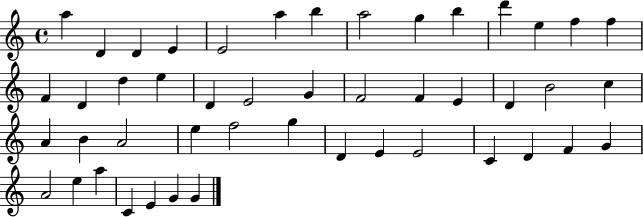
A5/q D4/q D4/q E4/q E4/h A5/q B5/q A5/h G5/q B5/q D6/q E5/q F5/q F5/q F4/q D4/q D5/q E5/q D4/q E4/h G4/q F4/h F4/q E4/q D4/q B4/h C5/q A4/q B4/q A4/h E5/q F5/h G5/q D4/q E4/q E4/h C4/q D4/q F4/q G4/q A4/h E5/q A5/q C4/q E4/q G4/q G4/q